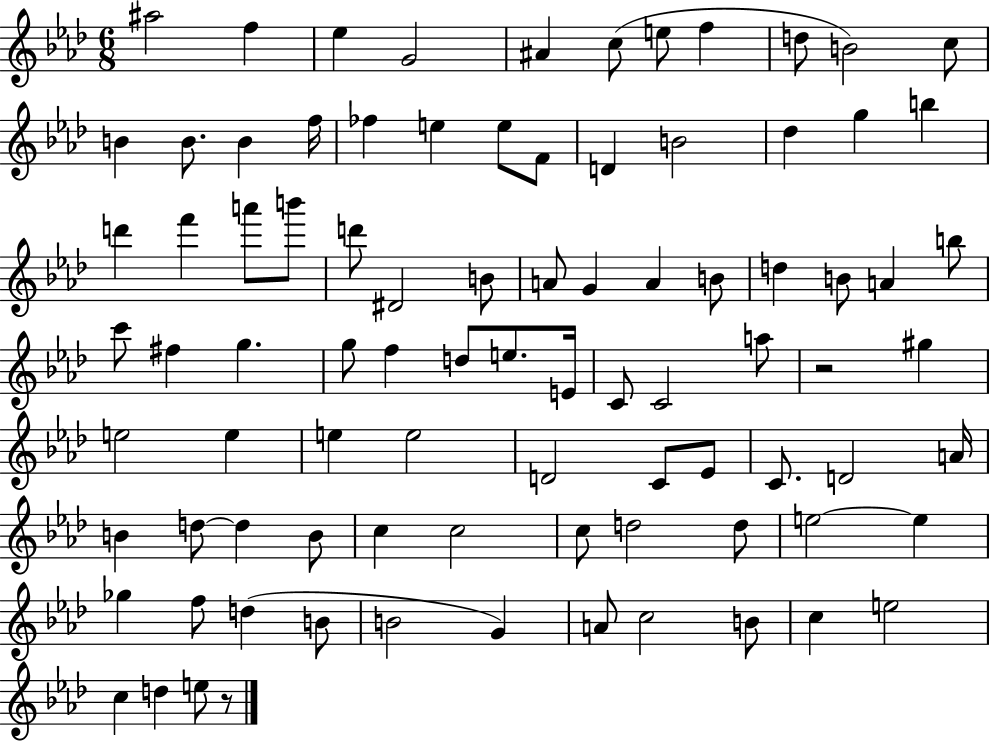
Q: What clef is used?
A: treble